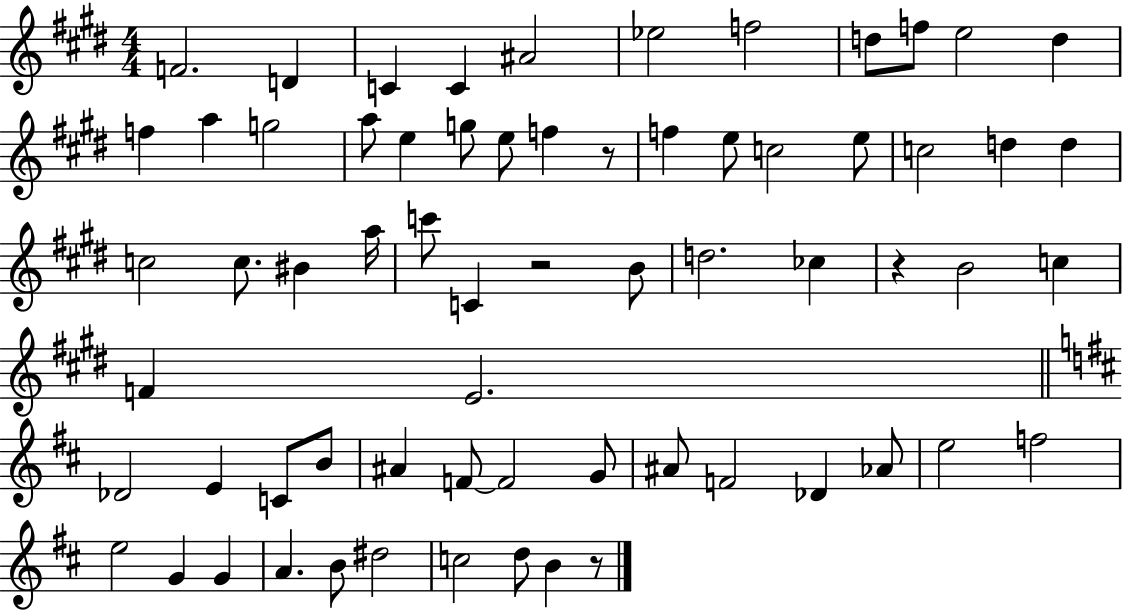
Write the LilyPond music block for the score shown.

{
  \clef treble
  \numericTimeSignature
  \time 4/4
  \key e \major
  f'2. d'4 | c'4 c'4 ais'2 | ees''2 f''2 | d''8 f''8 e''2 d''4 | \break f''4 a''4 g''2 | a''8 e''4 g''8 e''8 f''4 r8 | f''4 e''8 c''2 e''8 | c''2 d''4 d''4 | \break c''2 c''8. bis'4 a''16 | c'''8 c'4 r2 b'8 | d''2. ces''4 | r4 b'2 c''4 | \break f'4 e'2. | \bar "||" \break \key d \major des'2 e'4 c'8 b'8 | ais'4 f'8~ f'2 g'8 | ais'8 f'2 des'4 aes'8 | e''2 f''2 | \break e''2 g'4 g'4 | a'4. b'8 dis''2 | c''2 d''8 b'4 r8 | \bar "|."
}